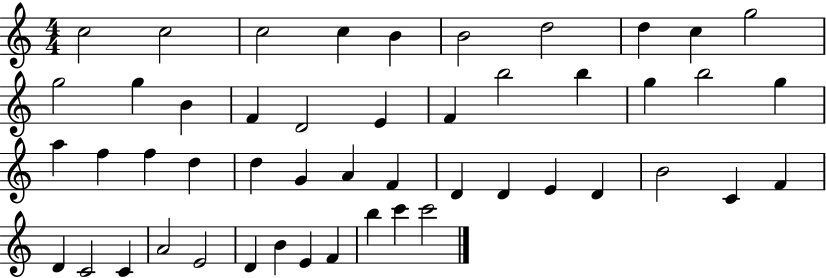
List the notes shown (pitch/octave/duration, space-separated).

C5/h C5/h C5/h C5/q B4/q B4/h D5/h D5/q C5/q G5/h G5/h G5/q B4/q F4/q D4/h E4/q F4/q B5/h B5/q G5/q B5/h G5/q A5/q F5/q F5/q D5/q D5/q G4/q A4/q F4/q D4/q D4/q E4/q D4/q B4/h C4/q F4/q D4/q C4/h C4/q A4/h E4/h D4/q B4/q E4/q F4/q B5/q C6/q C6/h